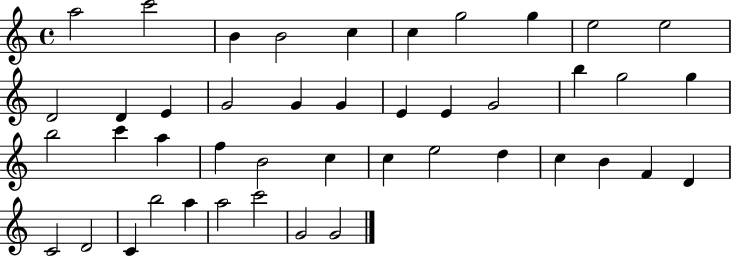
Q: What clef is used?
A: treble